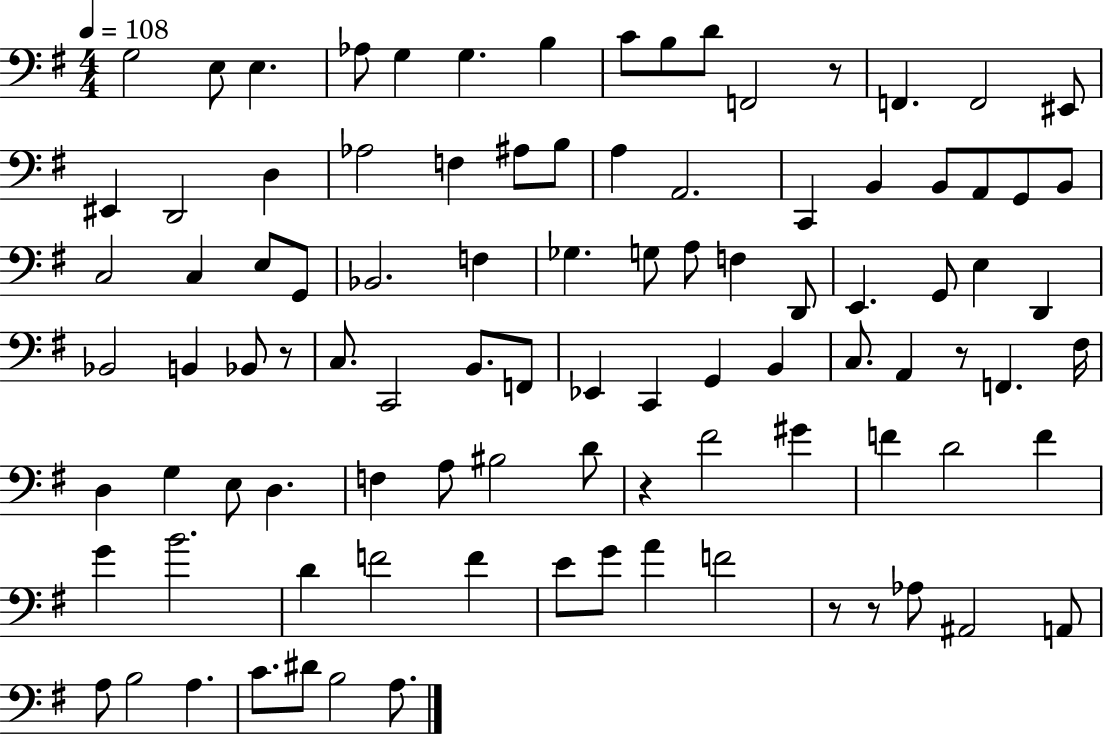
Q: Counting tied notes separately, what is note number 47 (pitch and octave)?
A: Bb2